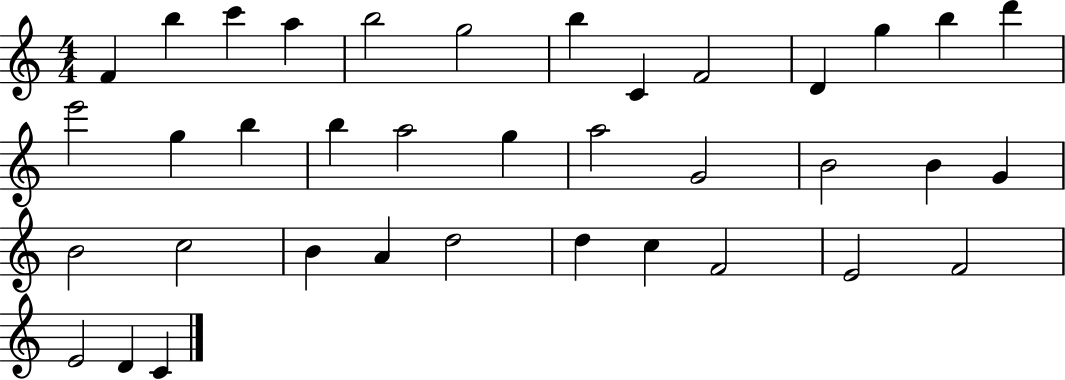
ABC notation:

X:1
T:
M:4/4
L:1/8
K:C
F2 b2 c'2 a2 | b4 g4 | b2 C2 F4 | D2 g2 b2 d'2 |
e'4 g2 b2 | b2 a4 g2 | a4 G4 | B4 B2 G2 |
B4 c4 | B2 A2 d4 | d2 c2 F4 | E4 F4 |
E4 D2 C2 |]